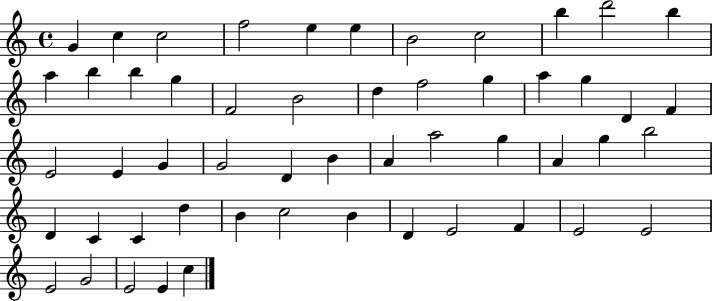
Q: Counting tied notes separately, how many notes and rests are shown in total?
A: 53